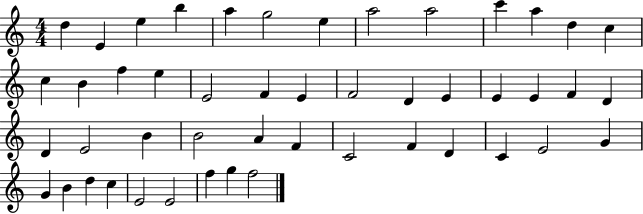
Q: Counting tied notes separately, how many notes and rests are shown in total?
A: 48